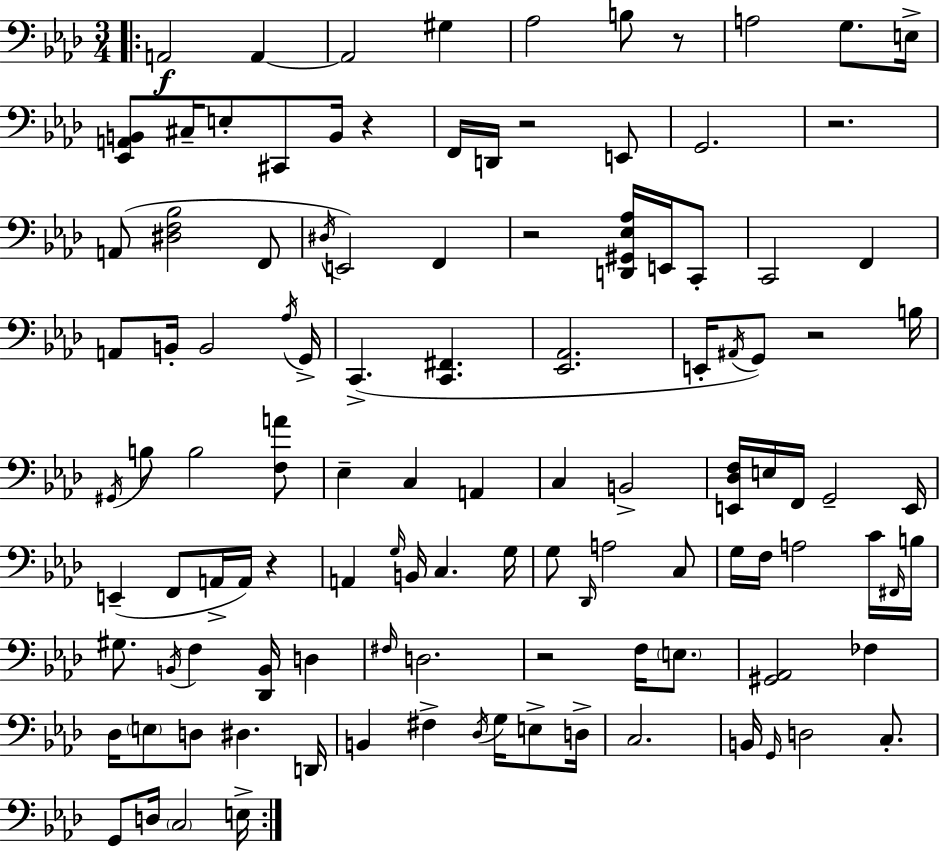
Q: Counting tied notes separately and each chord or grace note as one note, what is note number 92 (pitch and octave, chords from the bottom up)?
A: F#3